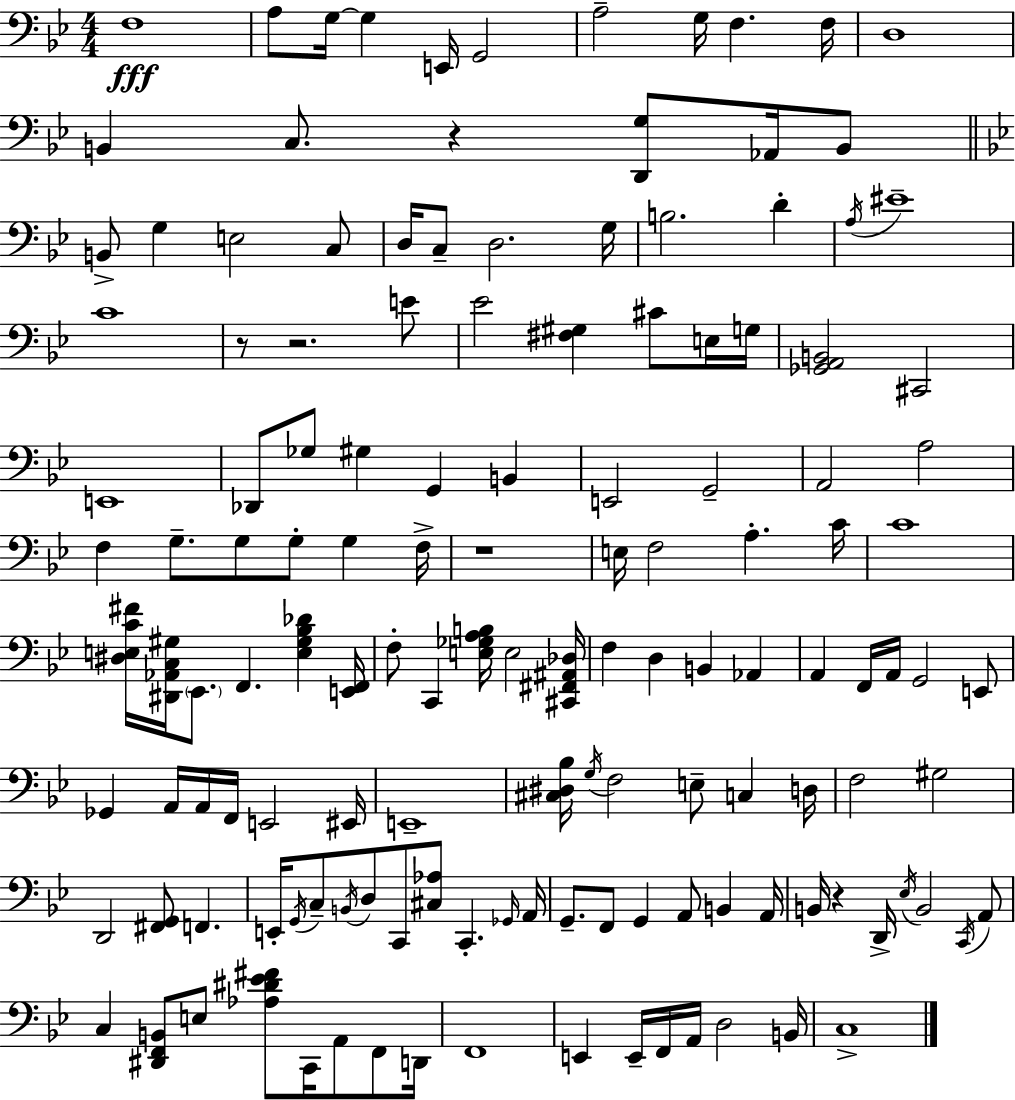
{
  \clef bass
  \numericTimeSignature
  \time 4/4
  \key bes \major
  f1\fff | a8 g16~ g4 e,16 g,2 | a2-- g16 f4. f16 | d1 | \break b,4 c8. r4 <d, g>8 aes,16 b,8 | \bar "||" \break \key g \minor b,8-> g4 e2 c8 | d16 c8-- d2. g16 | b2. d'4-. | \acciaccatura { a16 } eis'1-- | \break c'1 | r8 r2. e'8 | ees'2 <fis gis>4 cis'8 e16 g16 | <ges, a, b,>2 cis,2 | \break e,1 | des,8 ges8 gis4 g,4 b,4 | e,2 g,2-- | a,2 a2 | \break f4 g8.-- g8 g8-. g4 f16-> | r1 | e16 f2 a4.-. c'16 | c'1 | \break <dis e c' fis'>16 <dis, aes, c gis>16 \parenthesize ees,8. f,4. <e gis bes des'>4 <e, f,>16 | f8-. c,4 <e ges a b>16 e2 <cis, fis, ais, des>16 | f4 d4 b,4 aes,4 | a,4 f,16 a,16 g,2 e,8 | \break ges,4 a,16 a,16 f,16 e,2 eis,16 | e,1-- | <cis dis bes>16 \acciaccatura { g16 } f2 e8-- c4 d16 | f2 gis2 | \break d,2 <fis, g,>8 f,4. | e,16-. \acciaccatura { g,16 } c8-- \acciaccatura { b,16 } d8 c,8 <cis aes>8 c,4.-. \grace { ges,16 } a,16 | g,8.-- f,8 g,4 a,8 b,4 a,16 | b,16 r4 d,16-> \acciaccatura { ees16 } b,2 \acciaccatura { c,16 } a,8 | \break c4 <dis, f, b,>8 e8 <aes dis' ees' fis'>8 c,16 a,8 f,8 d,16 | f,1 | e,4 e,16-- f,16 a,16 d2 b,16 | c1-> | \break \bar "|."
}